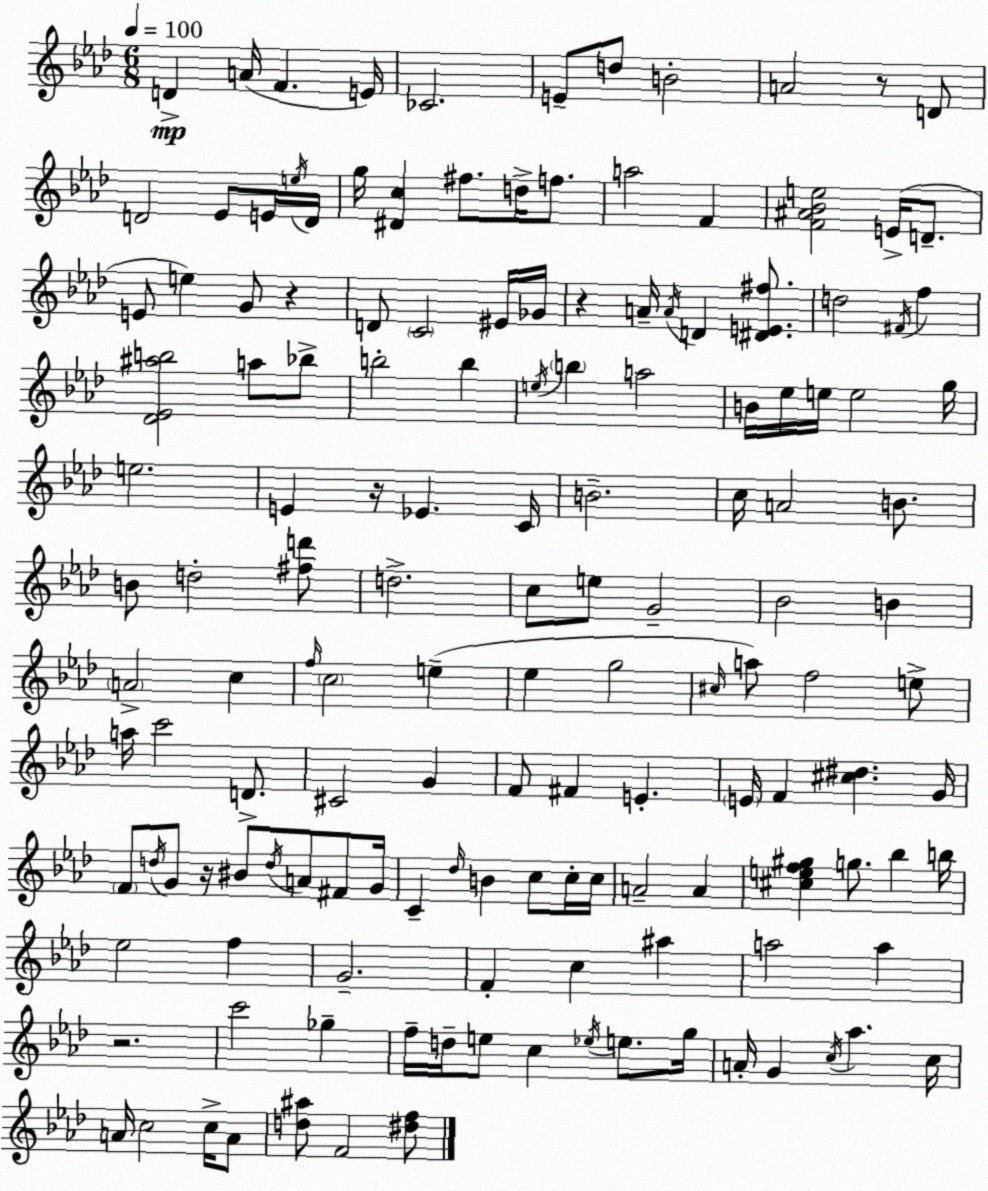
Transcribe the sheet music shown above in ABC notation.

X:1
T:
M:6/8
L:1/8
Q:1/4=100
K:Fm
!mp!!accent!=D2 (=A/2 F3 =E/2) | _C6 | !tenuto!=E =d .=B4 | =A4 z =D |
=D4 E =E/2 {/=e/2} =D/2 | g/2 [^Dc]2 ^f3/2 !accent!=d/2 =f3/2 | =a4 F2 | [F^AB=e]4 (!accent!=E/2 !tenuto!=D3/2 |
=E =e2) G z2 | =D C4 ^E/2 _G/2 | z2 !tenuto!=A/2 {/=A/2} =D2 [^D=E^f]3/2 | =d4 {/^F/2} =f2 |
[DE^a=b]4 =a !accent!_b | .=b4 =b2 | {/=e/2} =b2 =a4 | =B/2 e/2 =e/2 =e4 g/2 |
=e6 | =E2 z/2 _E3 C/2 | !tenuto!=B6 | c/2 =A4 =B3/2 |
=B .=d4 [^f=d'] | !accent!=d6 | c =e !tenuto!G4 | B4 =B2 |
!accent!=A4 c2 | {f/2} c4 (!tenuto!=e2 | e2 g4 | {^c/2} =a) f4 !accent!=e |
=a/2 c'4 !accent!=D3/2 | ^C4 G2 | F ^F2 .=E3 | =E/2 F2 [^c^d]3 G/2 |
F {/=d/2} G z/2 ^B {/=d/2} =A ^F G/2 | !tenuto!C2 {d/2} =B2 c .c/2 c/2 | !tenuto!=A4 =A2 | [^c=ef^g]2 =g3/2 b2 =b/2 |
e4 f2 | !tenuto!G6 | .F2 c2 ^a2 | =a4 =a2 |
z6 | c'4 !tenuto!_g2 | !tenuto!f/2 !tenuto!=d/2 =e c2 {/_e/2} =e3/2 g/2 | .=A/2 G2 {/c/2} _a3 c/2 |
=A/2 c4 !accent!c/2 =A | [=d^a] F4 [^df] |]